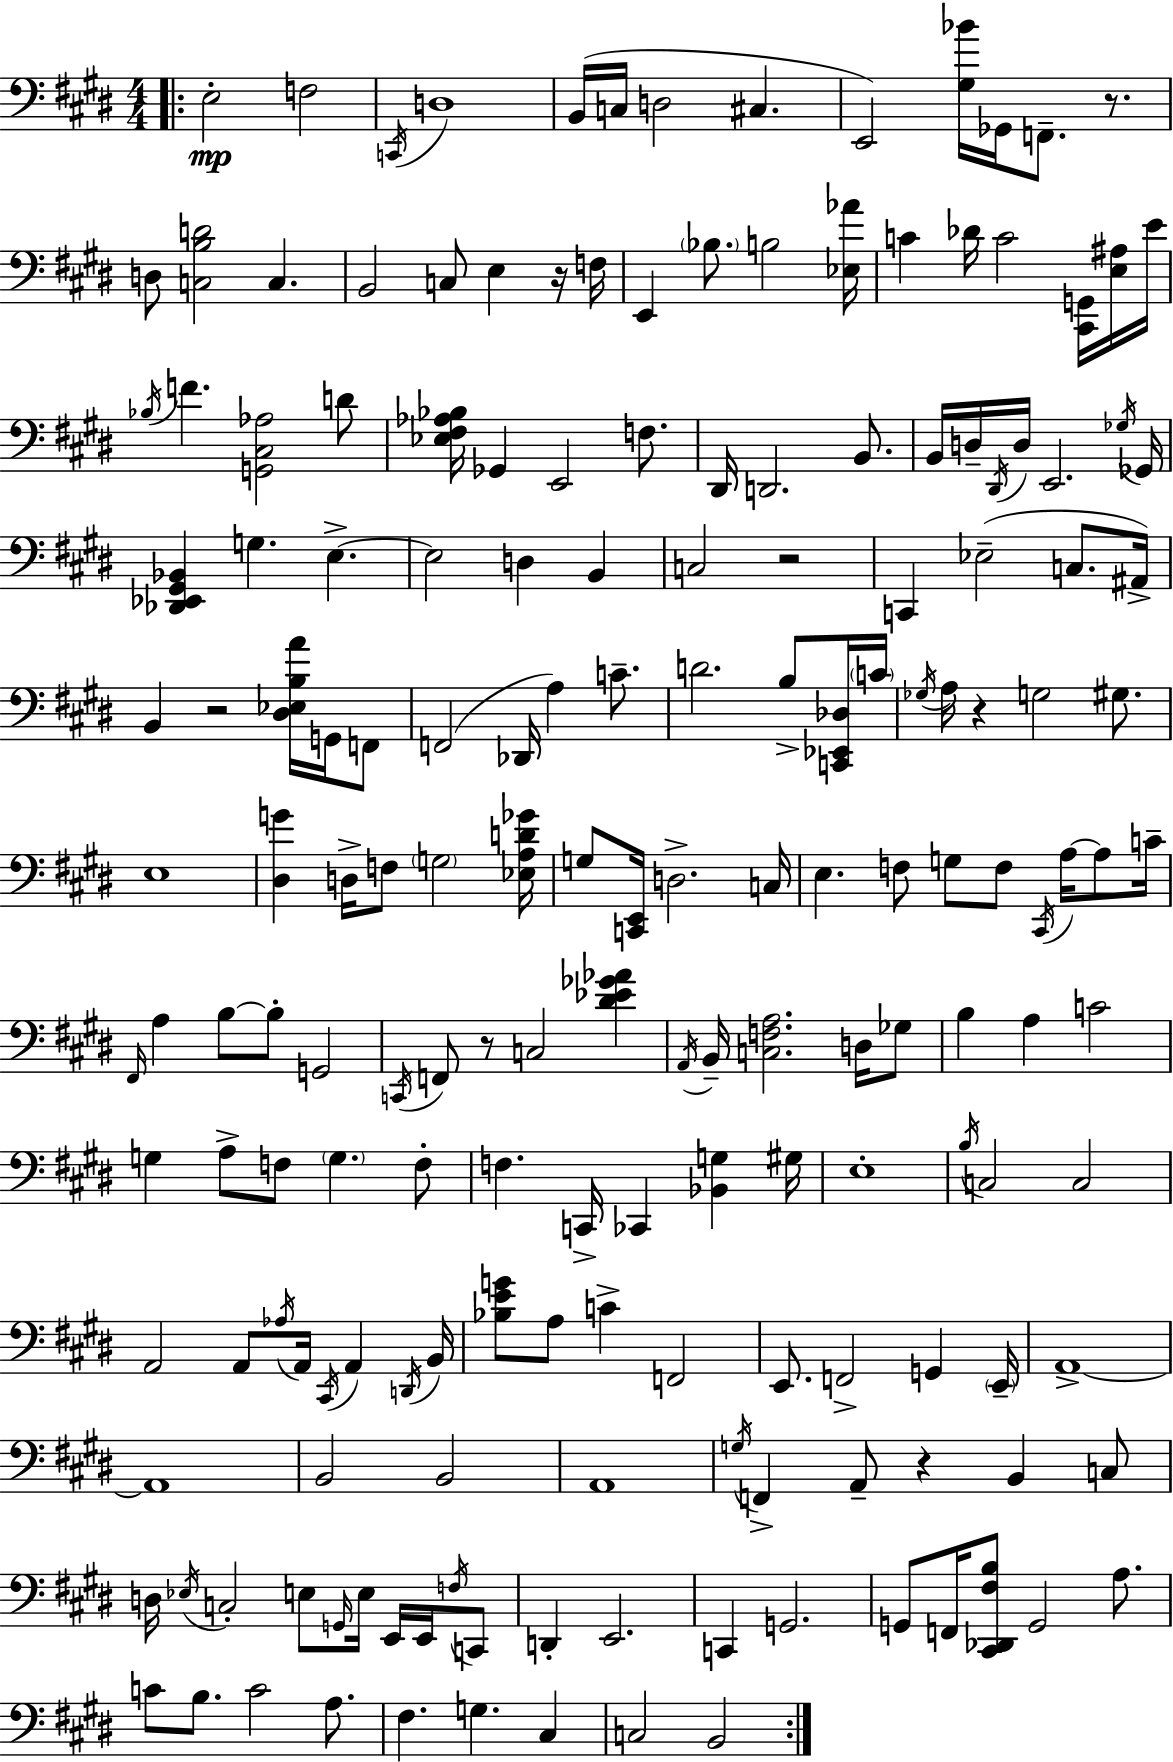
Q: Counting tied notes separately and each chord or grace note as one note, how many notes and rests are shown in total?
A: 184